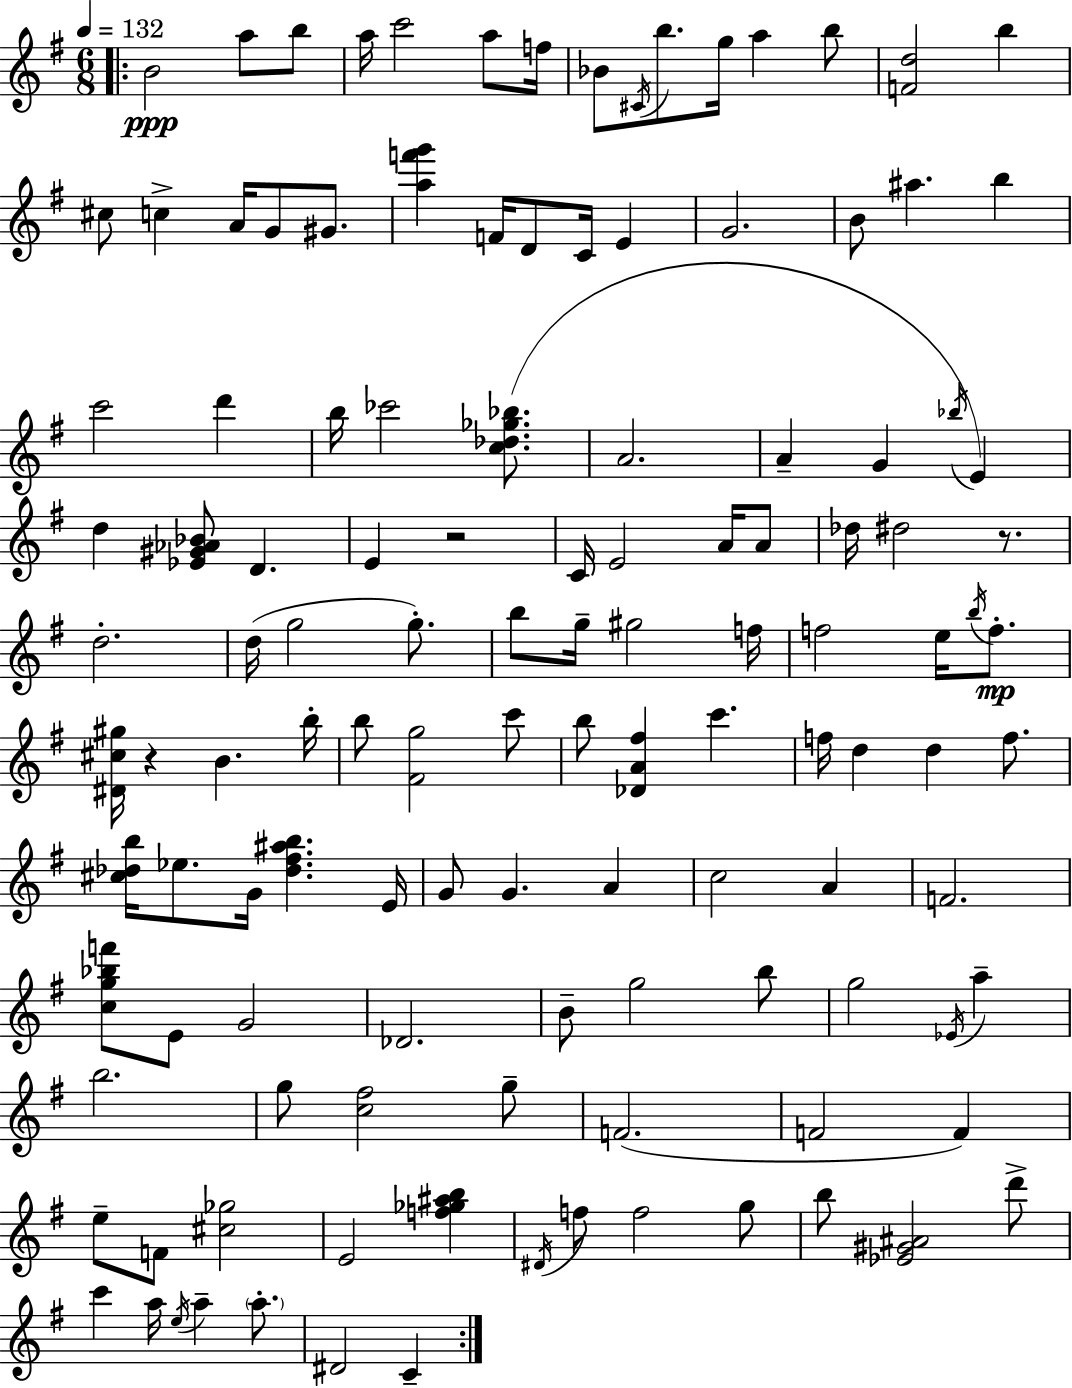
{
  \clef treble
  \numericTimeSignature
  \time 6/8
  \key g \major
  \tempo 4 = 132
  \repeat volta 2 { \bar ".|:" b'2\ppp a''8 b''8 | a''16 c'''2 a''8 f''16 | bes'8 \acciaccatura { cis'16 } b''8. g''16 a''4 b''8 | <f' d''>2 b''4 | \break cis''8 c''4-> a'16 g'8 gis'8. | <a'' f''' g'''>4 f'16 d'8 c'16 e'4 | g'2. | b'8 ais''4. b''4 | \break c'''2 d'''4 | b''16 ces'''2 <c'' des'' ges'' bes''>8.( | a'2. | a'4-- g'4 \acciaccatura { bes''16 }) e'4 | \break d''4 <ees' gis' aes' bes'>8 d'4. | e'4 r2 | c'16 e'2 a'16 a'8 | des''16 dis''2 r8. | \break d''2.-. | d''16( g''2 g''8.-.) | b''8 g''16-- gis''2 f''16 | f''2 e''16 \acciaccatura { b''16 } f''8.-.\mp | \break <dis' cis'' gis''>16 r4 b'4. b''16-. | b''8 <fis' g''>2 c'''8 | b''8 <des' a' fis''>4 c'''4. | f''16 d''4 d''4 f''8. | \break <cis'' des'' b''>16 ees''8. g'16 <des'' fis'' ais'' b''>4. e'16 | g'8 g'4. a'4 | c''2 a'4 | f'2. | \break <c'' g'' bes'' f'''>8 e'8 g'2 | des'2. | b'8-- g''2 b''8 | g''2 \acciaccatura { ees'16 } a''4-- | \break b''2. | g''8 <c'' fis''>2 g''8-- | f'2.( | f'2 f'4) | \break e''8-- f'8 <cis'' ges''>2 | e'2 <f'' ges'' ais'' b''>4 | \acciaccatura { dis'16 } f''8 f''2 g''8 | b''8 <ees' gis' ais'>2 d'''8-> | \break c'''4 a''16 \acciaccatura { e''16 } a''4-- \parenthesize a''8.-. | dis'2 c'4-- | }
}